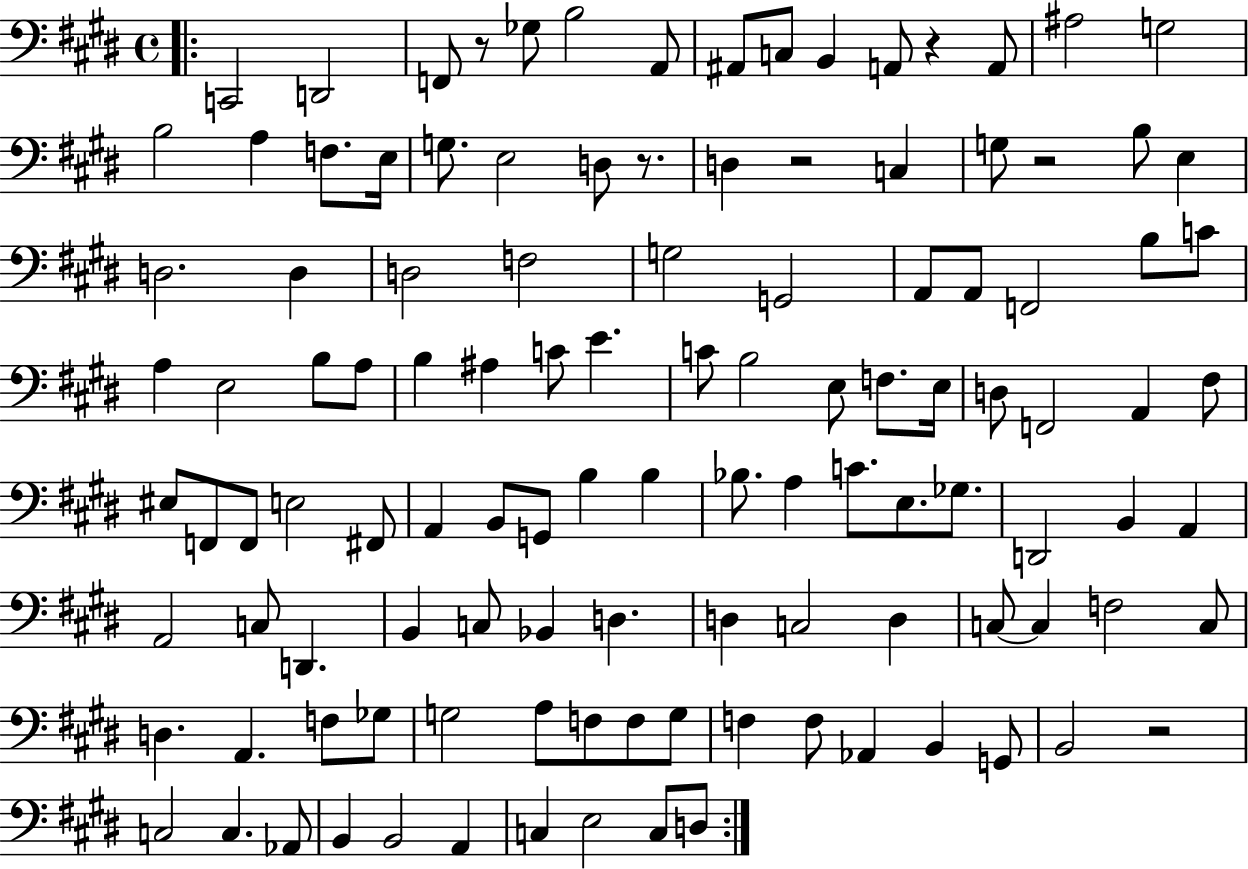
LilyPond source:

{
  \clef bass
  \time 4/4
  \defaultTimeSignature
  \key e \major
  \repeat volta 2 { \bar ".|:" c,2 d,2 | f,8 r8 ges8 b2 a,8 | ais,8 c8 b,4 a,8 r4 a,8 | ais2 g2 | \break b2 a4 f8. e16 | g8. e2 d8 r8. | d4 r2 c4 | g8 r2 b8 e4 | \break d2. d4 | d2 f2 | g2 g,2 | a,8 a,8 f,2 b8 c'8 | \break a4 e2 b8 a8 | b4 ais4 c'8 e'4. | c'8 b2 e8 f8. e16 | d8 f,2 a,4 fis8 | \break eis8 f,8 f,8 e2 fis,8 | a,4 b,8 g,8 b4 b4 | bes8. a4 c'8. e8. ges8. | d,2 b,4 a,4 | \break a,2 c8 d,4. | b,4 c8 bes,4 d4. | d4 c2 d4 | c8~ c4 f2 c8 | \break d4. a,4. f8 ges8 | g2 a8 f8 f8 g8 | f4 f8 aes,4 b,4 g,8 | b,2 r2 | \break c2 c4. aes,8 | b,4 b,2 a,4 | c4 e2 c8 d8 | }
}